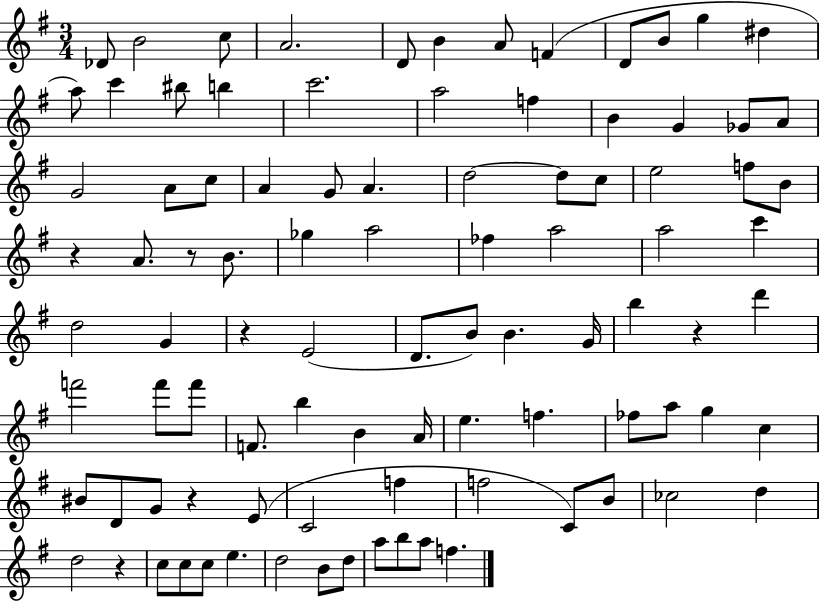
{
  \clef treble
  \numericTimeSignature
  \time 3/4
  \key g \major
  des'8 b'2 c''8 | a'2. | d'8 b'4 a'8 f'4( | d'8 b'8 g''4 dis''4 | \break a''8) c'''4 bis''8 b''4 | c'''2. | a''2 f''4 | b'4 g'4 ges'8 a'8 | \break g'2 a'8 c''8 | a'4 g'8 a'4. | d''2~ d''8 c''8 | e''2 f''8 b'8 | \break r4 a'8. r8 b'8. | ges''4 a''2 | fes''4 a''2 | a''2 c'''4 | \break d''2 g'4 | r4 e'2( | d'8. b'8) b'4. g'16 | b''4 r4 d'''4 | \break f'''2 f'''8 f'''8 | f'8. b''4 b'4 a'16 | e''4. f''4. | fes''8 a''8 g''4 c''4 | \break bis'8 d'8 g'8 r4 e'8( | c'2 f''4 | f''2 c'8) b'8 | ces''2 d''4 | \break d''2 r4 | c''8 c''8 c''8 e''4. | d''2 b'8 d''8 | a''8 b''8 a''8 f''4. | \break \bar "|."
}